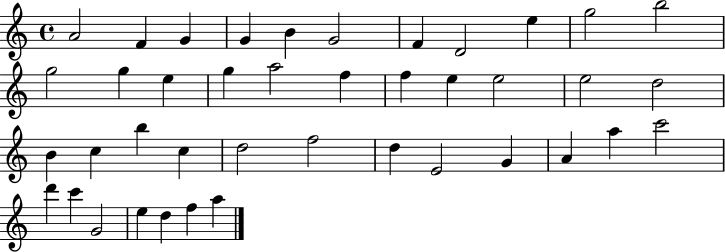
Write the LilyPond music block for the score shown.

{
  \clef treble
  \time 4/4
  \defaultTimeSignature
  \key c \major
  a'2 f'4 g'4 | g'4 b'4 g'2 | f'4 d'2 e''4 | g''2 b''2 | \break g''2 g''4 e''4 | g''4 a''2 f''4 | f''4 e''4 e''2 | e''2 d''2 | \break b'4 c''4 b''4 c''4 | d''2 f''2 | d''4 e'2 g'4 | a'4 a''4 c'''2 | \break d'''4 c'''4 g'2 | e''4 d''4 f''4 a''4 | \bar "|."
}